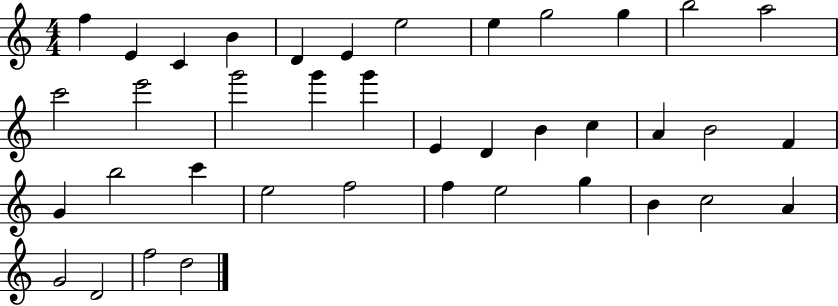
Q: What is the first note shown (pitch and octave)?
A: F5